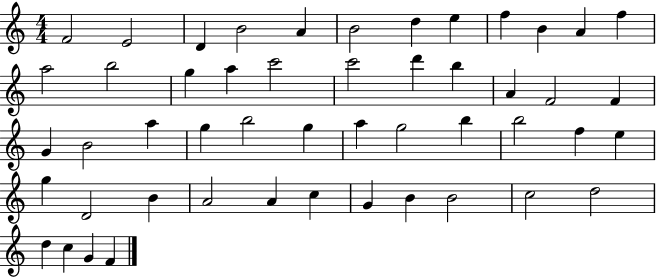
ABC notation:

X:1
T:
M:4/4
L:1/8
K:C
F4 E4 | D2 B4 A2 | B4 d2 e2 | f2 B2 A2 f2 |
a4 b4 | g2 a2 c'4 | c'4 d'2 b2 | A2 F4 F2 |
G2 B4 a2 | g2 b4 g2 | a2 g4 b2 | b4 f2 e2 |
g2 D4 B2 | A4 A2 c2 | G2 B2 B4 | c4 d4 |
d2 c2 G2 F2 |]